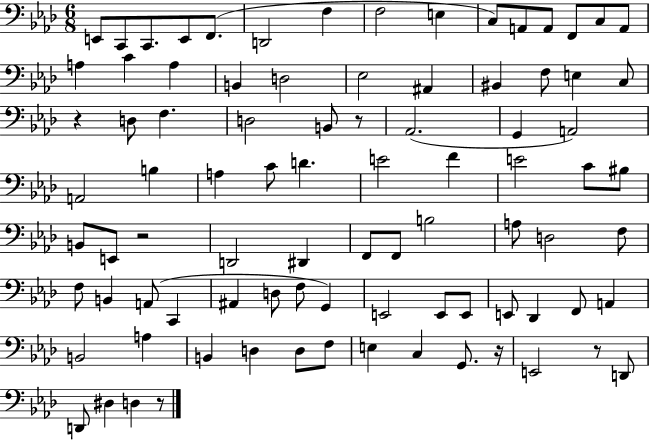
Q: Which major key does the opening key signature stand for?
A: Ab major